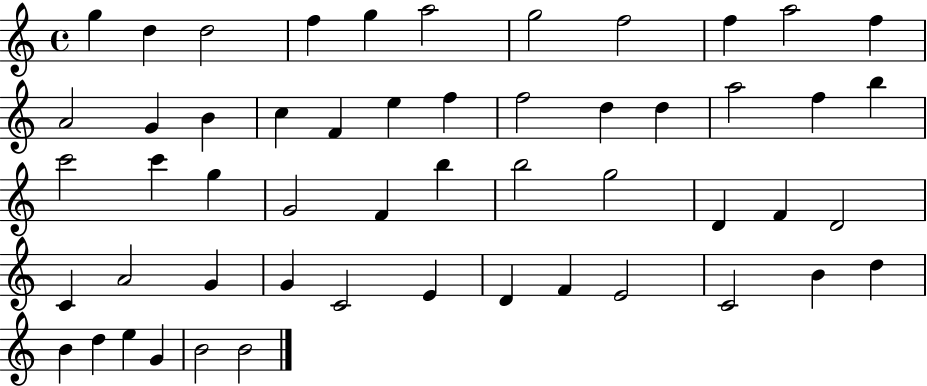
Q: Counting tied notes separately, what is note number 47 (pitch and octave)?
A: D5